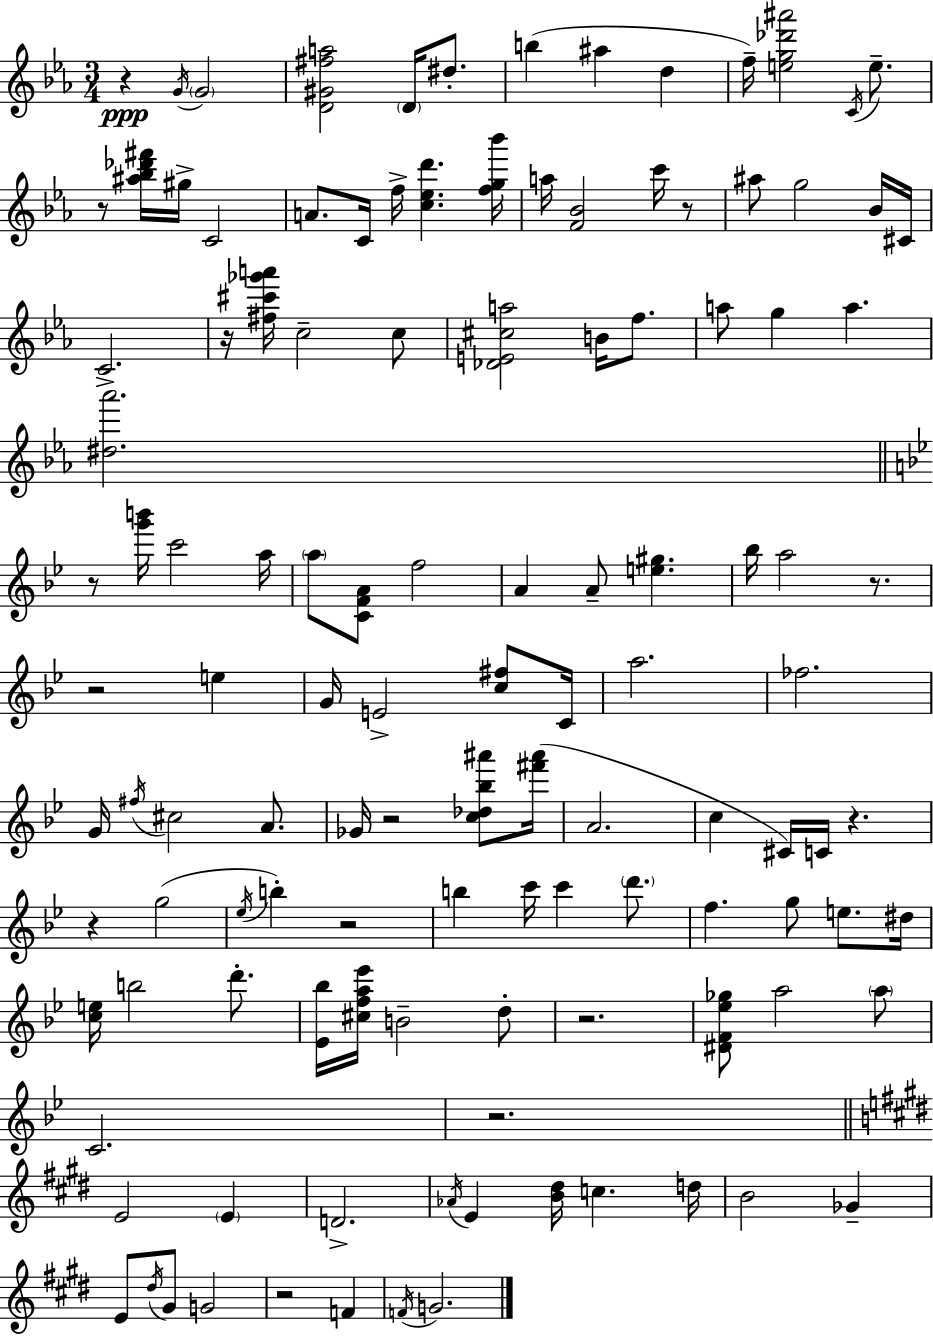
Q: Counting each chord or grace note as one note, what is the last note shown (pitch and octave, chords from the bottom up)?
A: G4